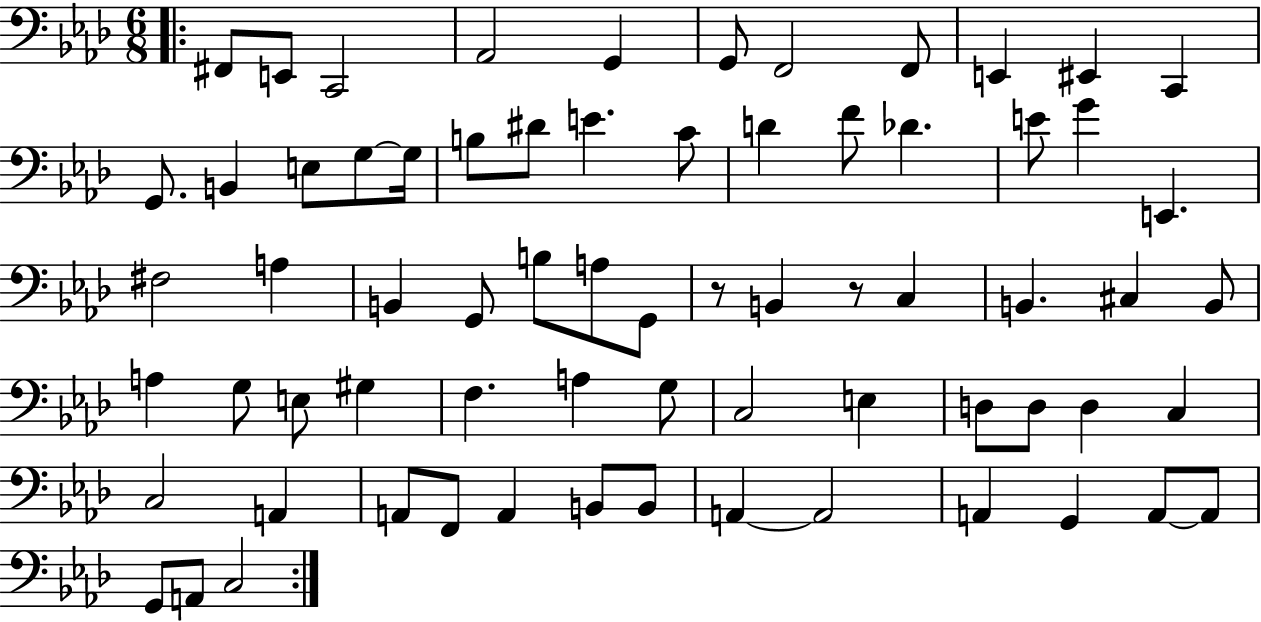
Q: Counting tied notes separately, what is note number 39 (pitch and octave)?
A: A3